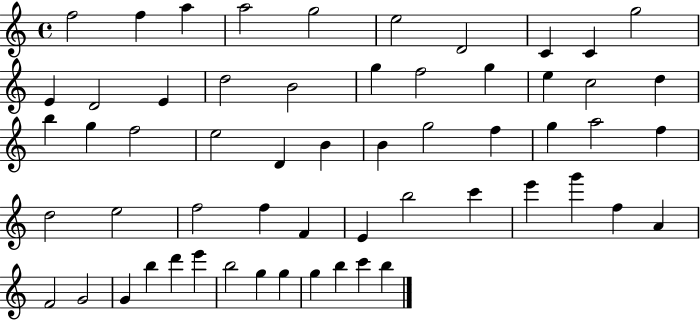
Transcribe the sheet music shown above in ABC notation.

X:1
T:
M:C
L:1/8
K:C
f4 f2 a2 | a4 g4 | e4 D4 | C2 C2 g4 |
E2 D4 E2 | d4 B4 | g2 f4 g2 | e2 c4 d2 |
b2 g2 f4 | e4 D2 B2 | B2 g4 f2 | g2 a4 f2 |
d4 e4 | f4 f2 F2 | E2 b4 c'2 | e'2 g'2 f2 A2 |
F4 G4 | G2 b2 d'2 e'2 | b4 g2 g2 | g2 b2 c'2 b2 |]